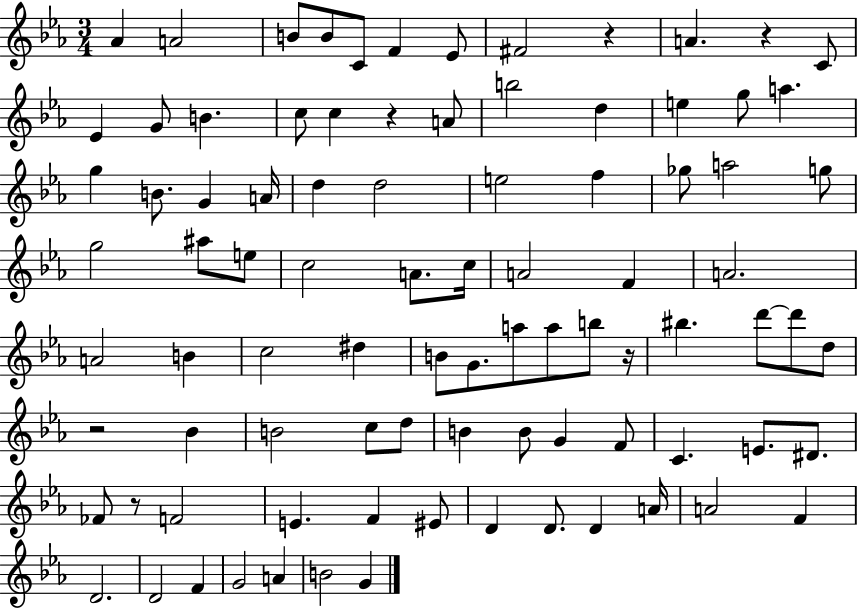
X:1
T:
M:3/4
L:1/8
K:Eb
A2 =A4 | =B =B C F2 E | ^F4 z2 | =A3 z2 C |
E2 G =B3 | c c2 z2 =A | =b4 d2 | =e2 g =a3 |
g2 =B3/2 G2 =A/2 | d2 d4 | =e4 f2 | _g =a4 =g |
g4 ^a =e | c4 =A3/2 c/2 | =A4 F2 | =A6 |
=A4 =B2 | c4 ^d2 | =B G3/2 =a =a =b z/2 | ^b3 d'- d' d |
z4 B2 | =B4 c d | =B2 =B G2 F | C3 =E3/2 ^D3/2 |
_F z =F4 | =E3 F2 ^E | D2 D3/2 D2 =A/2 | =A4 F2 |
D6 | D4 F2 | G4 =A2 | =B4 G2 |]